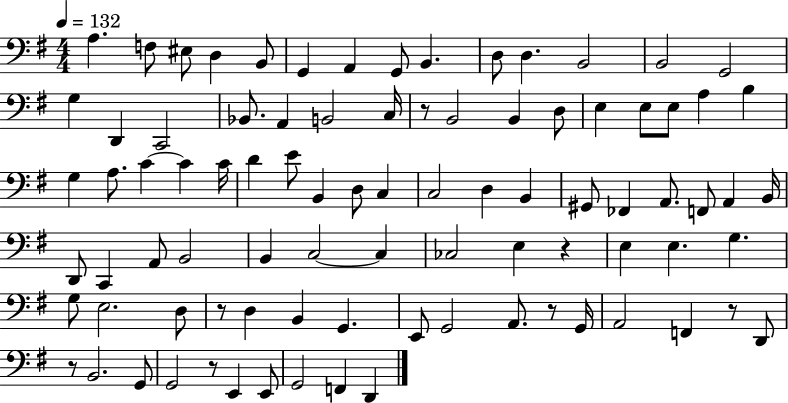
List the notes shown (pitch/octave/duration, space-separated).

A3/q. F3/e E#3/e D3/q B2/e G2/q A2/q G2/e B2/q. D3/e D3/q. B2/h B2/h G2/h G3/q D2/q C2/h Bb2/e. A2/q B2/h C3/s R/e B2/h B2/q D3/e E3/q E3/e E3/e A3/q B3/q G3/q A3/e. C4/q C4/q C4/s D4/q E4/e B2/q D3/e C3/q C3/h D3/q B2/q G#2/e Fb2/q A2/e. F2/e A2/q B2/s D2/e C2/q A2/e B2/h B2/q C3/h C3/q Cb3/h E3/q R/q E3/q E3/q. G3/q. G3/e E3/h. D3/e R/e D3/q B2/q G2/q. E2/e G2/h A2/e. R/e G2/s A2/h F2/q R/e D2/e R/e B2/h. G2/e G2/h R/e E2/q E2/e G2/h F2/q D2/q